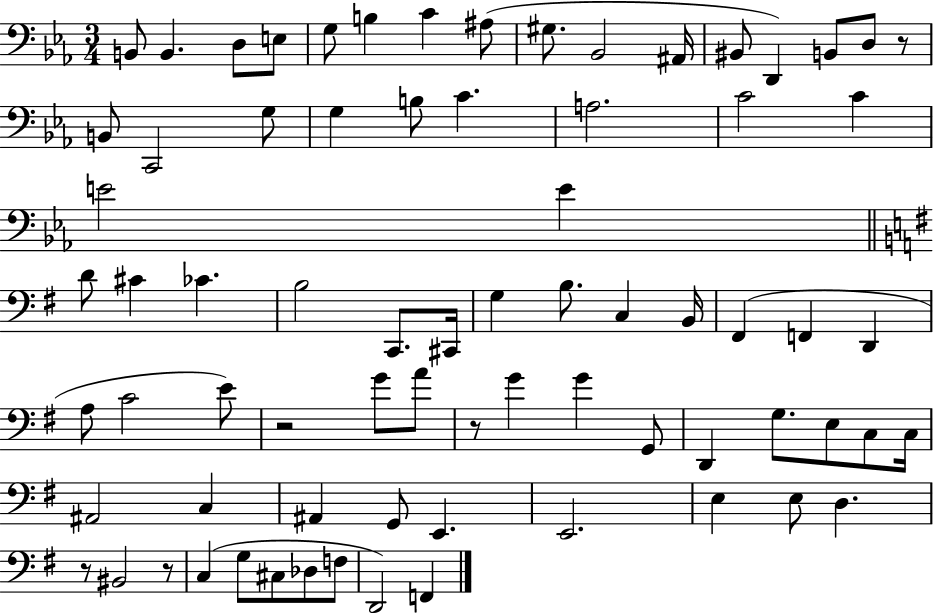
X:1
T:
M:3/4
L:1/8
K:Eb clef=bass
=B,, =B,,3 D, =E, | G, =B,2 C2 (^A, | ^G,3/2 B,,4 ^A,,/2 | ^B,, D,,2) =B,, D, z |
=B,, C,,4 G, | G,2 =B, C3 | =A,6 | C4 C2 |
=E4 =E2 ||
K:G clef=bass
D ^C2 _C3 | B,4 C,,3/2 ^C,,/2 | G,2 B,3/2 C,2 B,,/2 | (F,,2 =F,,2 D,,2 |
A, C4 E) | z4 G A | z G2 G2 G,, | D,,2 G,3/2 E, C, C,/2 |
^A,,4 C,2 | ^A,,2 G,, E,,3 | E,,6 | E,2 E, D,3 |
z ^B,,4 z | (C,2 G, ^C, _D, =F, | D,,4) =F,,2 |]